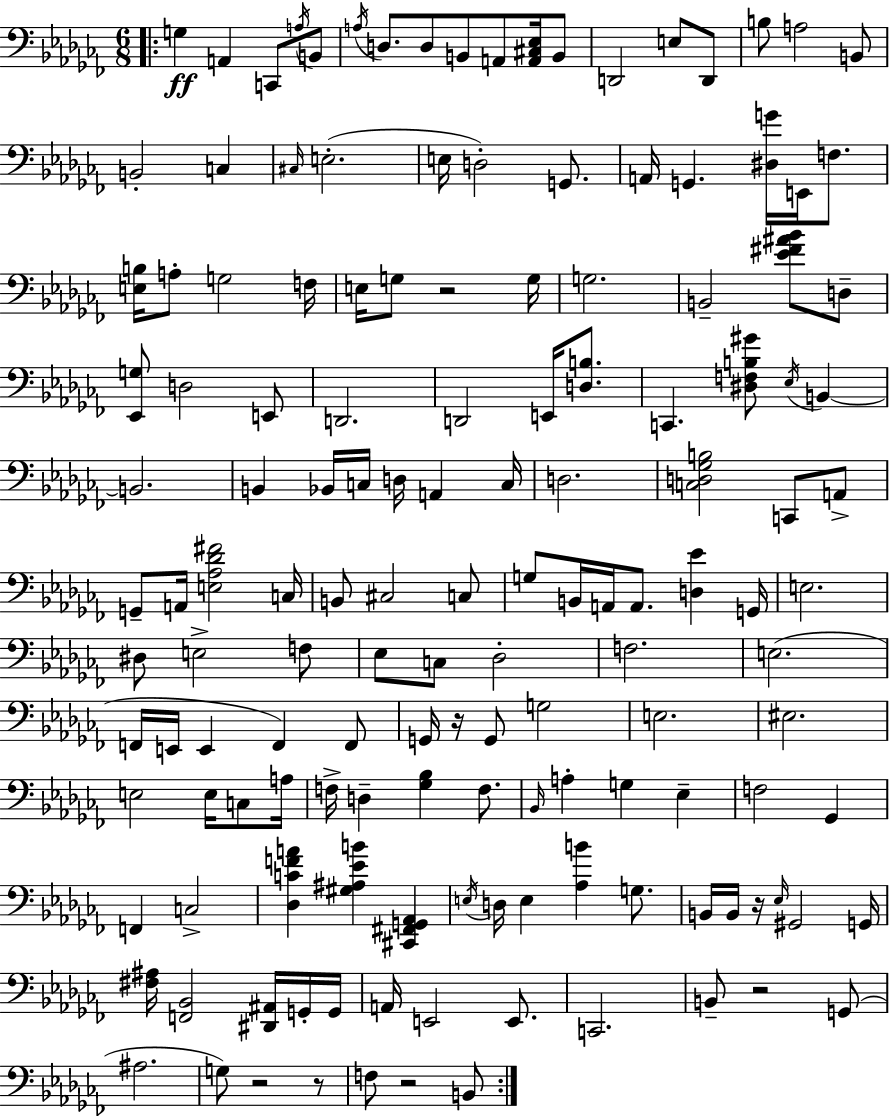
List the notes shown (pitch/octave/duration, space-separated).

G3/q A2/q C2/e {A3/s} B2/e {A3/s} D3/e. D3/e B2/e A2/e [A2,C#3,Eb3]/s B2/e D2/h E3/e D2/e B3/e A3/h B2/e B2/h C3/q {C#3/s} E3/h. E3/s D3/h G2/e. A2/s G2/q. [D#3,G4]/s E2/s F3/e. [E3,B3]/s A3/e G3/h F3/s E3/s G3/e R/h G3/s G3/h. B2/h [Eb4,F#4,A#4,Bb4]/e D3/e [Eb2,G3]/e D3/h E2/e D2/h. D2/h E2/s [D3,B3]/e. C2/q. [D#3,F3,B3,G#4]/e {Eb3/s} B2/q B2/h. B2/q Bb2/s C3/s D3/s A2/q C3/s D3/h. [C3,D3,Gb3,B3]/h C2/e A2/e G2/e A2/s [E3,Ab3,Db4,F#4]/h C3/s B2/e C#3/h C3/e G3/e B2/s A2/s A2/e. [D3,Eb4]/q G2/s E3/h. D#3/e E3/h F3/e Eb3/e C3/e Db3/h F3/h. E3/h. F2/s E2/s E2/q F2/q F2/e G2/s R/s G2/e G3/h E3/h. E#3/h. E3/h E3/s C3/e A3/s F3/s D3/q [Gb3,Bb3]/q F3/e. {Bb2/s} A3/q G3/q Eb3/q F3/h Gb2/q F2/q C3/h [Db3,C4,F4,A4]/q [G#3,A#3,Eb4,B4]/q [C#2,F#2,G2,Ab2]/q {E3/s} D3/s E3/q [Ab3,B4]/q G3/e. B2/s B2/s R/s {Eb3/s} G#2/h G2/s [F#3,A#3]/s [F2,Bb2]/h [D#2,A#2]/s G2/s G2/s A2/s E2/h E2/e. C2/h. B2/e R/h G2/e A#3/h. G3/e R/h R/e F3/e R/h B2/e